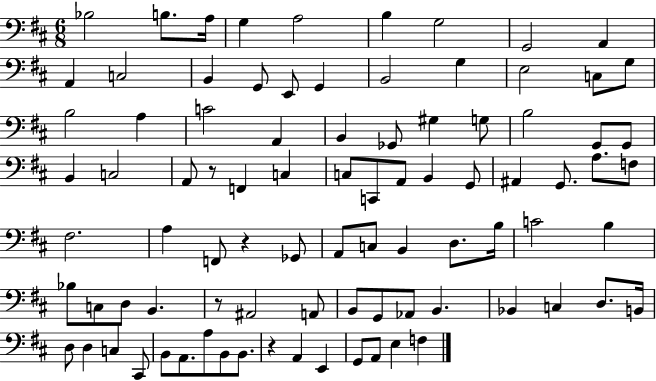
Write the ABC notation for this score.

X:1
T:
M:6/8
L:1/8
K:D clef=bass
_B,4 =B,3/2 A,/2 | G,2 A,4 | B,2 G,4 | G,,4 A,,2 |
A,,2 =C,4 | B,,2 G,, E,, G,,2 | B,,4 G,2 | E,4 =C, G, |
B,4 A,2 | =C4 A,,2 | B,,2 _G,, ^G,2 =G, | B,4 G,, G,, |
B,,2 =C,4 | A,, z =F,,2 =C,2 | =C, =C,, A,, B,,2 G,, | ^A,,2 G,,3/2 =A,3/2 =F, |
F,6 | A,2 =F,, z2 _G,, | A,, =C, B,,2 D,3/2 B,/2 | =C4 B,2 |
_B, =C, D, =B,,3 | z ^A,,4 =A,, | B,, G,, _A,, B,,3 | _B,,2 =C,2 D,3/2 =B,,/2 |
D, D,2 =C,2 ^C,, | B,, A,,3/2 A, B,, B,,3/2 | z2 A,,2 E,,2 | G,, A,, E,2 =F,2 |]